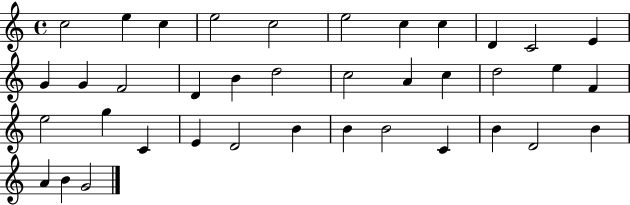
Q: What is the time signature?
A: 4/4